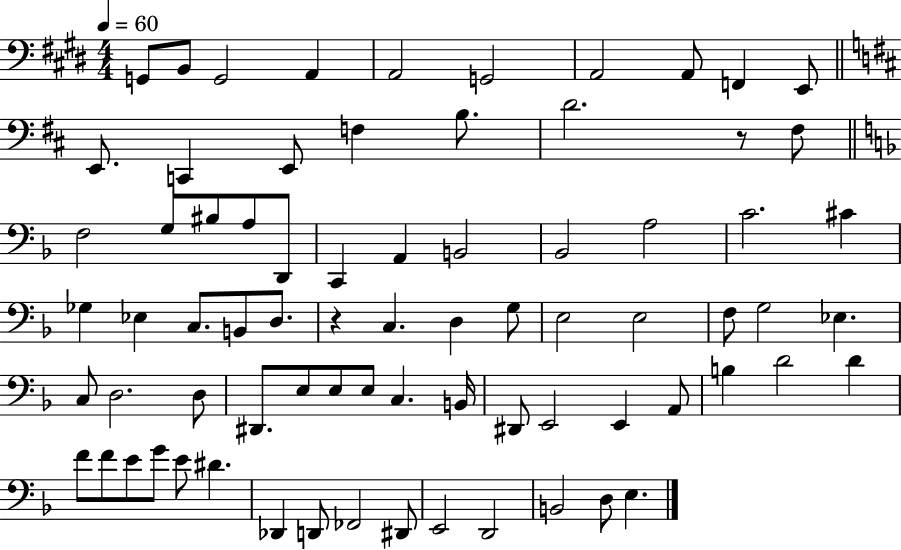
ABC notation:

X:1
T:
M:4/4
L:1/8
Q:1/4=60
K:E clef=bass
=G,, B,, =G,,4 A,,2 | A,,4 =G,,4 | A,,4 A,, =F,,2 E,, ||
K:Bm clef=bass
E,,3/2 =C,,2 E,, =F,2 B,3/2 | D6 z F, ||
K:F clef=bass
F,4 G, ^B, A, D,, | C,,2 A,,2 =B,,4 | B,,4 A,4 | C6 ^C2 |
_G,2 _E,2 C,3/2 =B,, D,3/2 | z2 C,3 D,2 G, | E,4 E,4 | F, G,4 _E,3 |
C, D,6 D, | ^D,,3/2 E, E, E, C,3 =B,,/2 | ^D,, E,,4 E,,2 A,, | =B,2 D4 D2 |
F F E G E ^D3 | _D,,2 =D,, _F,,4 ^D,, | E,,4 D,,4 | =B,,4 D, E,3 |]